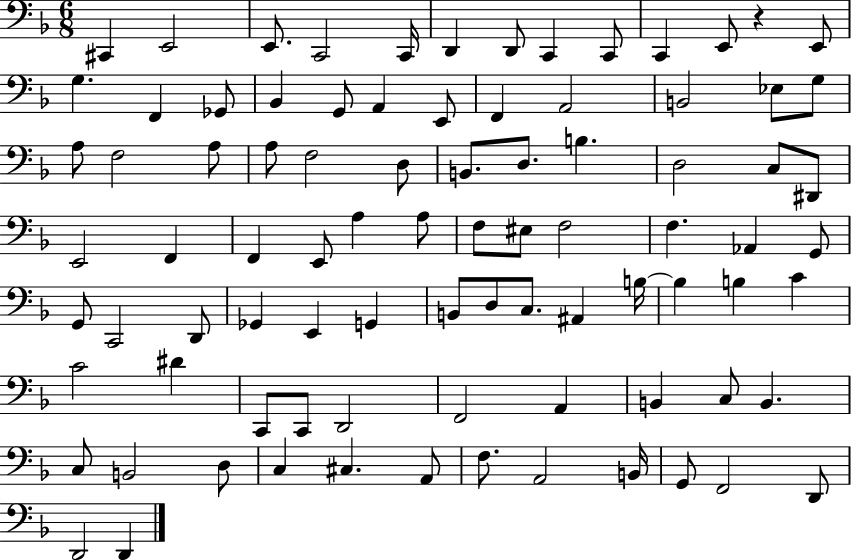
{
  \clef bass
  \numericTimeSignature
  \time 6/8
  \key f \major
  cis,4 e,2 | e,8. c,2 c,16 | d,4 d,8 c,4 c,8 | c,4 e,8 r4 e,8 | \break g4. f,4 ges,8 | bes,4 g,8 a,4 e,8 | f,4 a,2 | b,2 ees8 g8 | \break a8 f2 a8 | a8 f2 d8 | b,8. d8. b4. | d2 c8 dis,8 | \break e,2 f,4 | f,4 e,8 a4 a8 | f8 eis8 f2 | f4. aes,4 g,8 | \break g,8 c,2 d,8 | ges,4 e,4 g,4 | b,8 d8 c8. ais,4 b16~ | b4 b4 c'4 | \break c'2 dis'4 | c,8 c,8 d,2 | f,2 a,4 | b,4 c8 b,4. | \break c8 b,2 d8 | c4 cis4. a,8 | f8. a,2 b,16 | g,8 f,2 d,8 | \break d,2 d,4 | \bar "|."
}